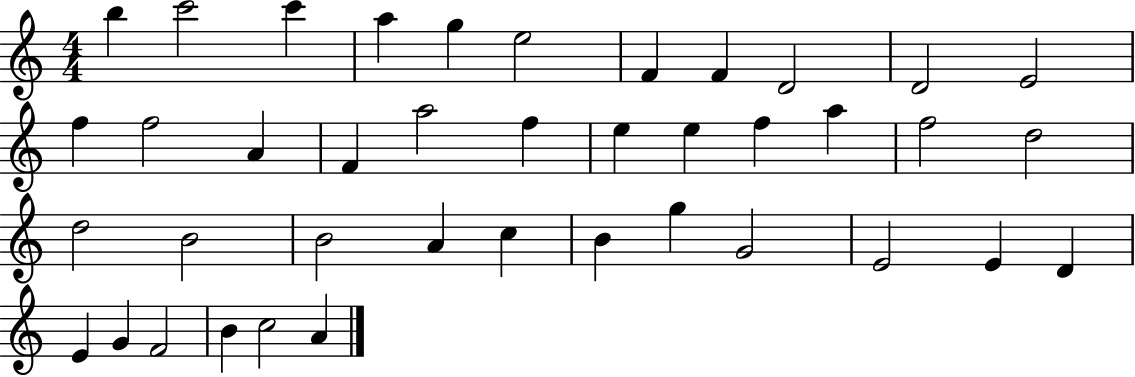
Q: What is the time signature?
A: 4/4